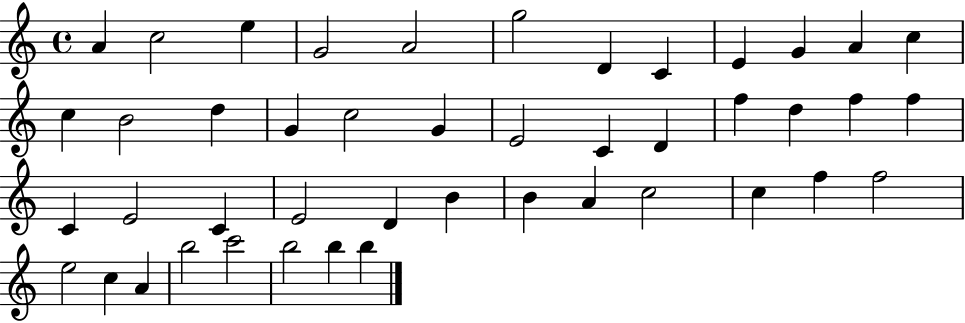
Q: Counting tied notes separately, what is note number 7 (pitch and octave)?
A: D4